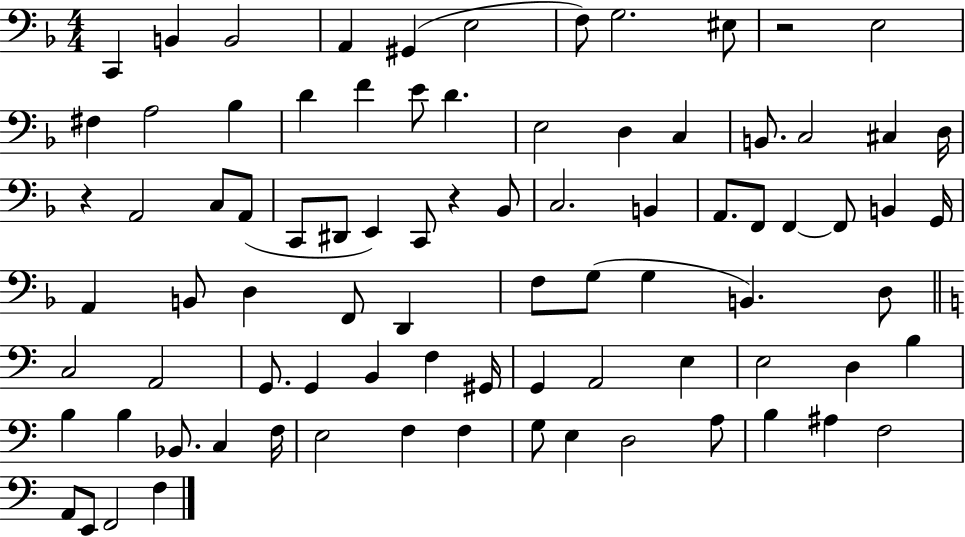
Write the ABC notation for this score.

X:1
T:
M:4/4
L:1/8
K:F clef=bass
C,,2 =B,,2 =B,,4 | A,,2 (^G,,2 E,4 | F,) G,6 ^E, | z4 E,4 |
^F,2 A,4 B,2 | D2 F2 E D3 | E,4 D,2 C,2 | =B,,3/2 C,4 ^C,2 D,/2 |
z2 A,,4 C, (A,, | C,, ^D,, E,,2) C,, z2 B,, | C,6 =B,,2 | A,,3/2 F,, F,,2- F,, =B,,2 G,,/2 |
A,,2 =B,, D,2 F,, D,,2 | F, (G, G,2 =B,,3) D, ||
K:C clef=bass
C,4 A,,4 | G,,3/2 G,,2 B,,2 F,2 ^G,,/2 | G,,2 A,,4 E,2 | E,4 D,2 B,2 |
B,2 B,2 _B,,3/2 C,2 F,/2 | E,4 F,2 F,2 | G, E,2 D,4 A, | B,2 ^A,2 F,4 |
A,, E,, F,,4 F,2 |]